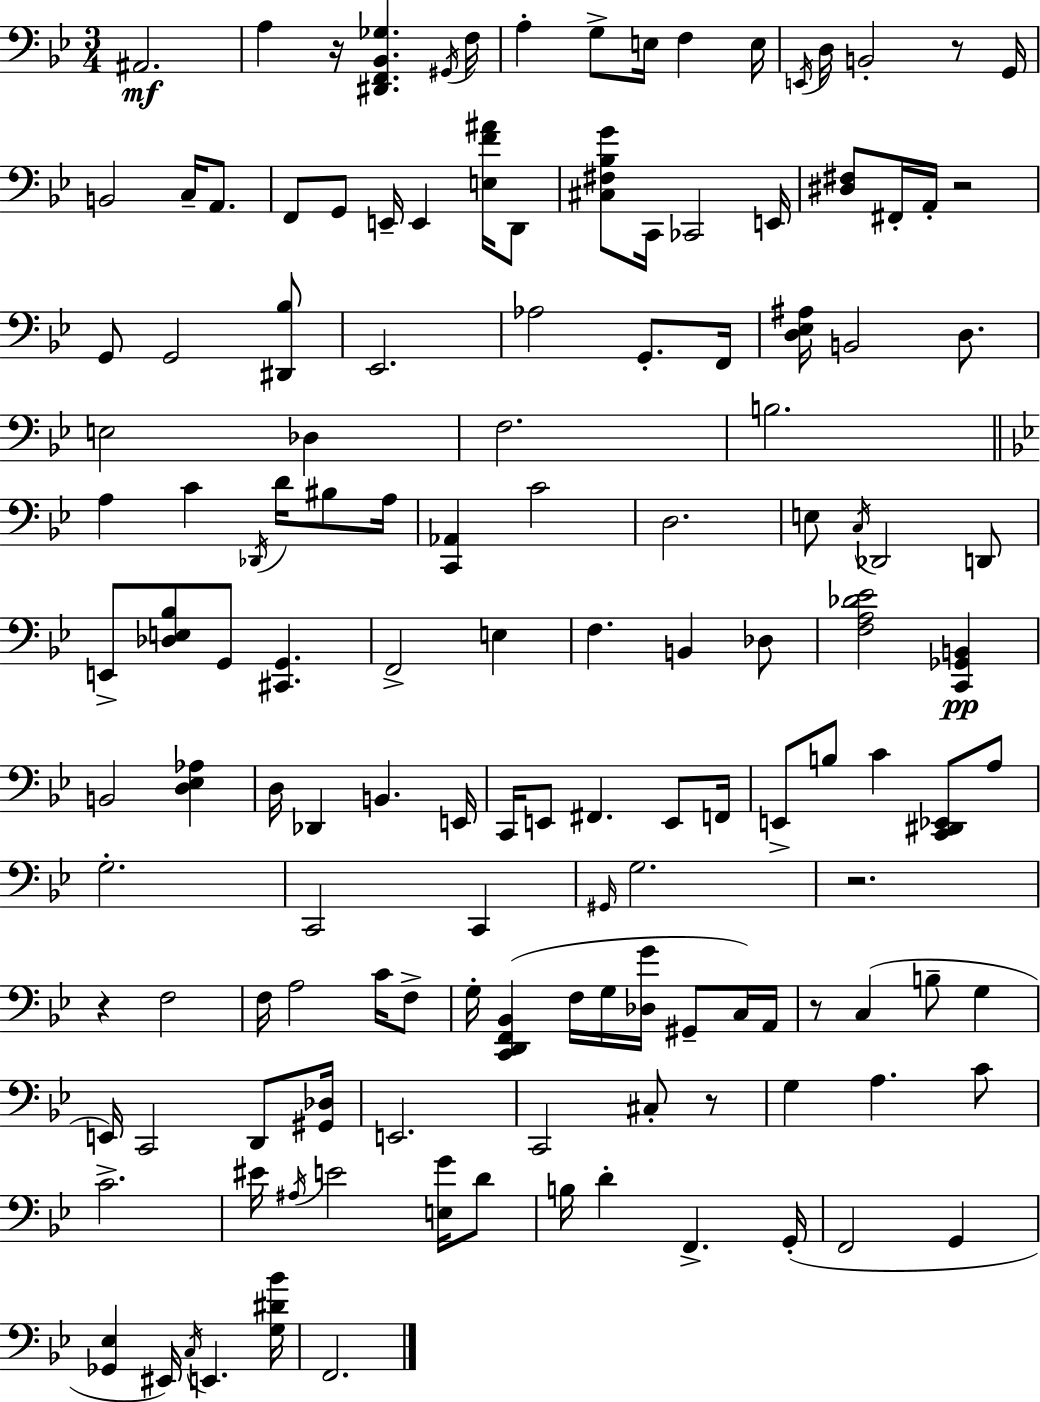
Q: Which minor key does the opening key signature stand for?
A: G minor